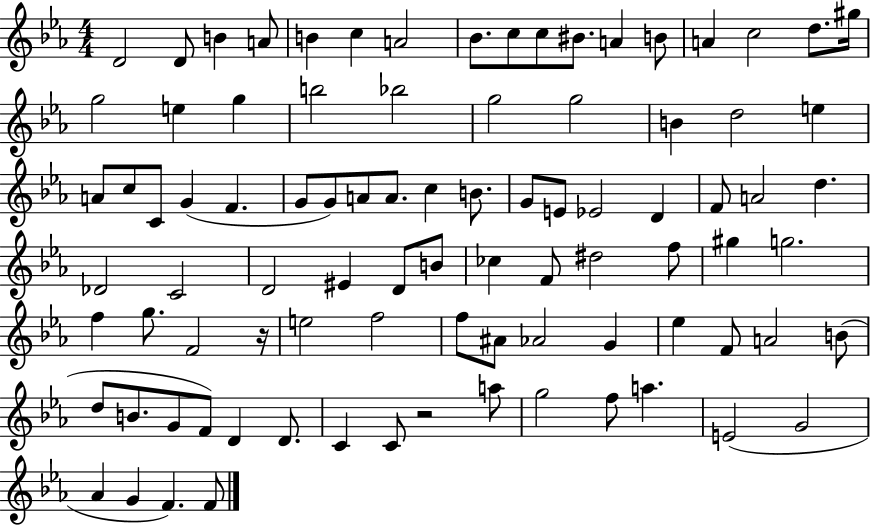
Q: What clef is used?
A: treble